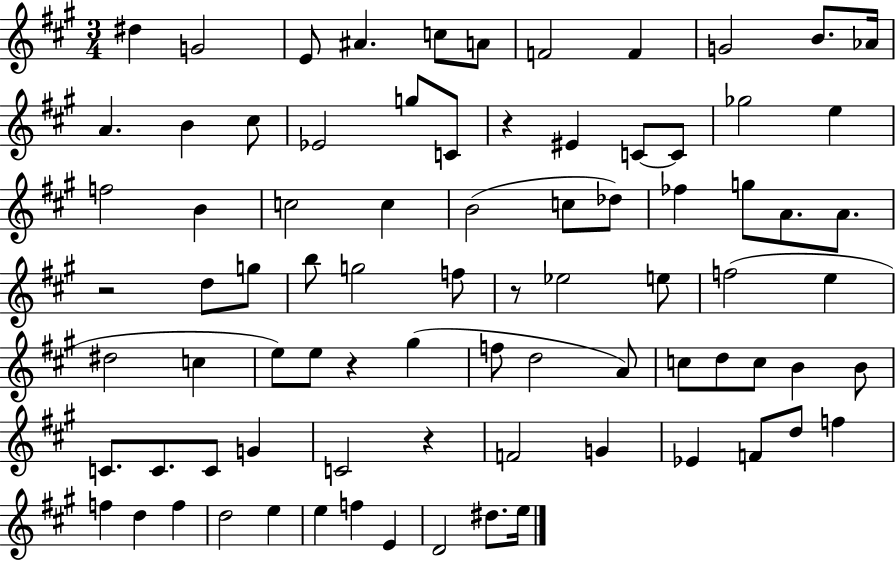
D#5/q G4/h E4/e A#4/q. C5/e A4/e F4/h F4/q G4/h B4/e. Ab4/s A4/q. B4/q C#5/e Eb4/h G5/e C4/e R/q E#4/q C4/e C4/e Gb5/h E5/q F5/h B4/q C5/h C5/q B4/h C5/e Db5/e Fb5/q G5/e A4/e. A4/e. R/h D5/e G5/e B5/e G5/h F5/e R/e Eb5/h E5/e F5/h E5/q D#5/h C5/q E5/e E5/e R/q G#5/q F5/e D5/h A4/e C5/e D5/e C5/e B4/q B4/e C4/e. C4/e. C4/e G4/q C4/h R/q F4/h G4/q Eb4/q F4/e D5/e F5/q F5/q D5/q F5/q D5/h E5/q E5/q F5/q E4/q D4/h D#5/e. E5/s